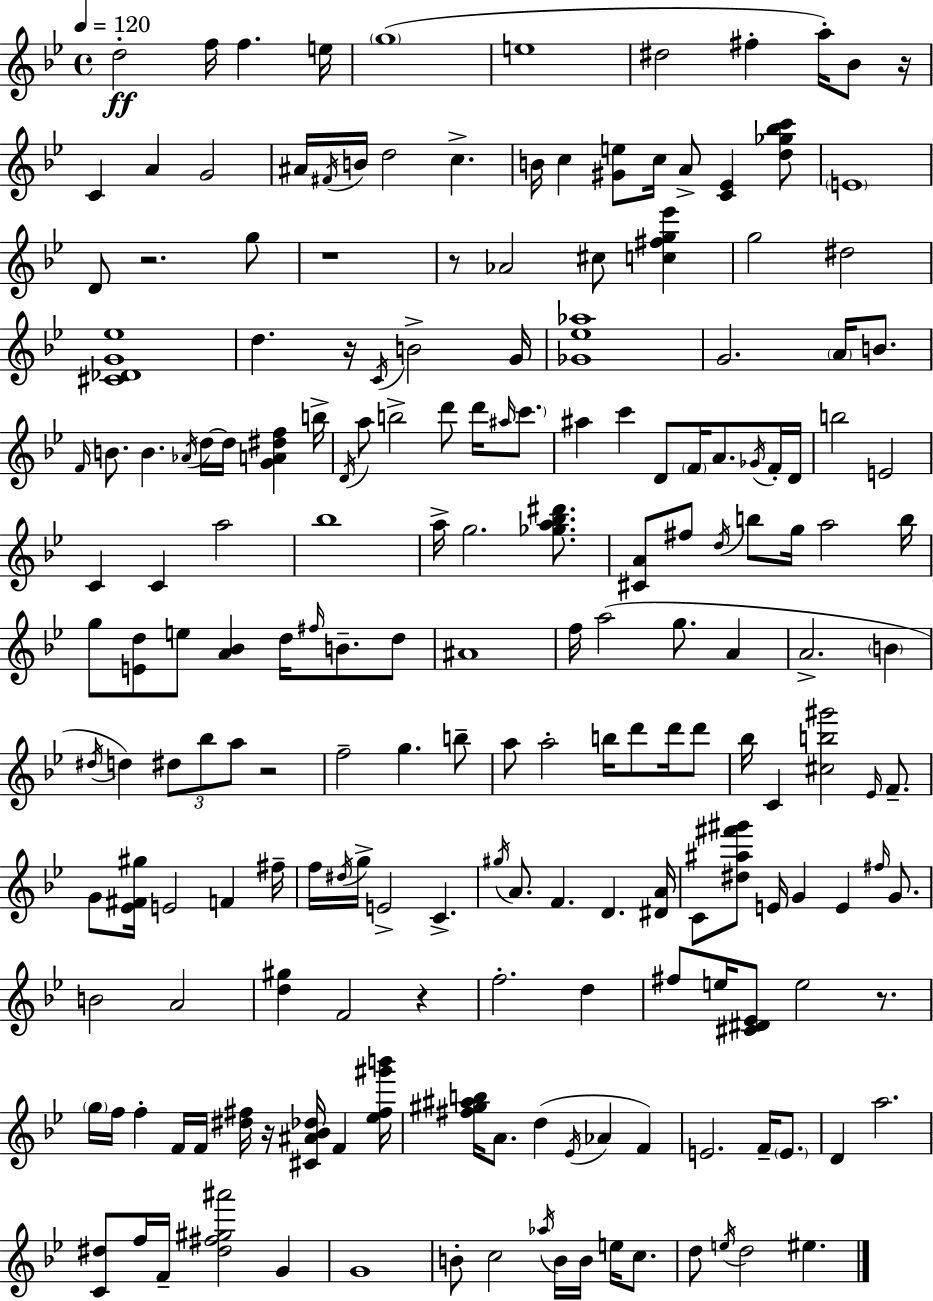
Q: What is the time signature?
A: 4/4